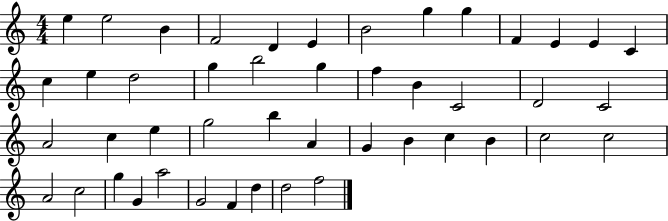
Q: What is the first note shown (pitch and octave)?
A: E5